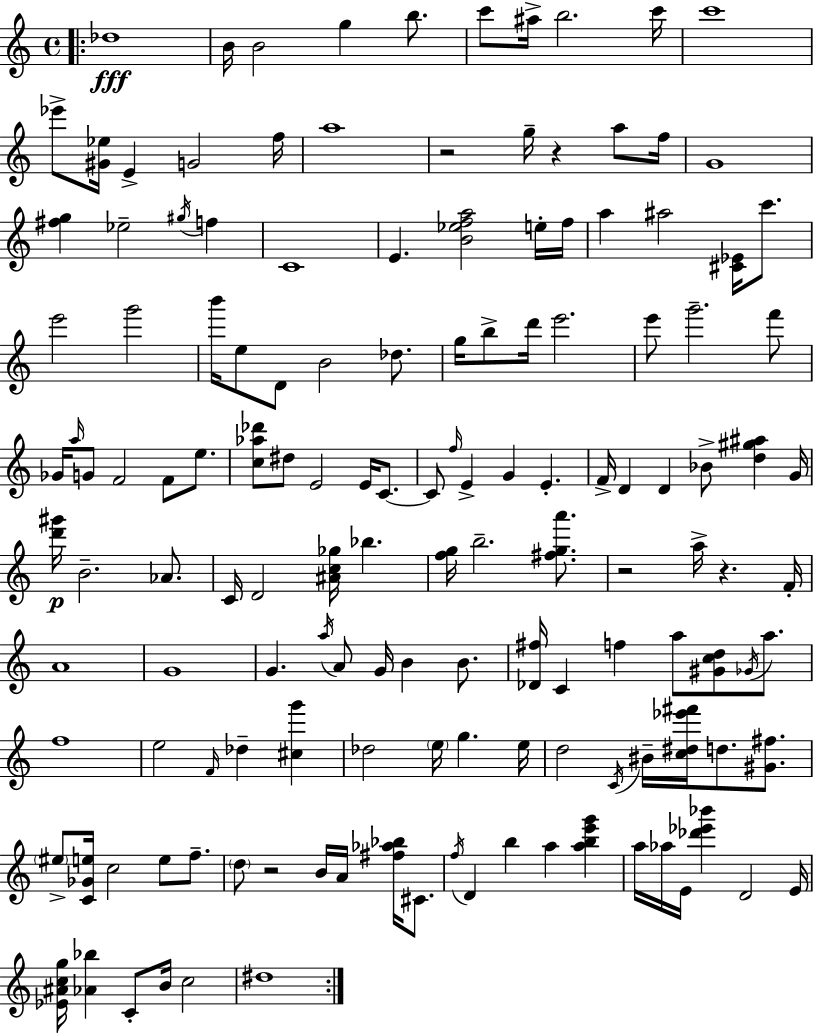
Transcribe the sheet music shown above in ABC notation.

X:1
T:
M:C
L:1/8
K:C
|: !fff!_d8 | B/2 B4 g2 b3/2 | c' !accent!^a/2 b6 c'/2 | c'8 |
!accent!_e' [^G_e]/2 !accent!=E2 =G4 f/2 | a8 | z4 !tenuto!g/2 z2 a f/2 | G8 |
[^fg]2 !tenuto!_e4 {/^g/2} =f2 | C8 | E3 [B_efa]4 .=e/2 f/2 | a2 ^a4 [^C_E]/2 =c'3/2 |
e'4 g'4 | b'/2 e D B4 _d3/2 | g/2 !accent!b d'/2 e'6 | e' !tenuto!g'6 f' |
_G/2 {a/2} =G F4 F e3/2 | [c_a_d'] ^d E4 E/2 C3/2- | C {f/2} !accent!E2 G2 .E3 | !accent!F/2 D2 D2 !accent!_B [d^g^a]2 =G/2 |
!p![d'^g']/2 !tenuto!B6 _A3/2 | C/2 D4 [^Ac_g]/2 _b3 | [fg]/2 !tenuto!b6 [^fga']3/2 | z4 !accent!a/2 z3 .F/2 |
A8 | G8 | G3 {/a/2} A G/2 B2 B3/2 | [_D^f]/2 C2 =f2 a [^Gc=d] {/_G/2} a3/2 |
f8 | e4 {F/2} !tenuto!_d2 [^cg']2 | _d4 e/2 g3 e/2 | d4 {/C/2} !tenuto!^B/2 [c^d_e'^f']/2 =d3/2 [^G^f]3/2 |
!accent!^e [C_G=e]/2 c4 =e !tenuto!f3/2 | d z4 B/2 A/2 [^f_a_b]/2 ^C3/2 | {/f/2} D2 b2 a2 [abe'g']2 | a/2 _a/2 E/2 [_d'_e'_b']2 =D4 =E/2 |
[_E^Acg]/2 [_A_b]2 .C =B/2 c4 | ^d8 :|